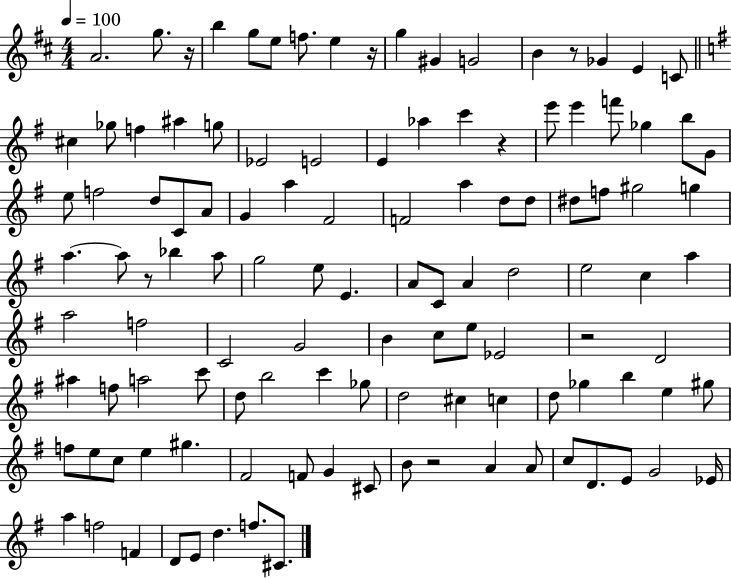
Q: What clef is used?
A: treble